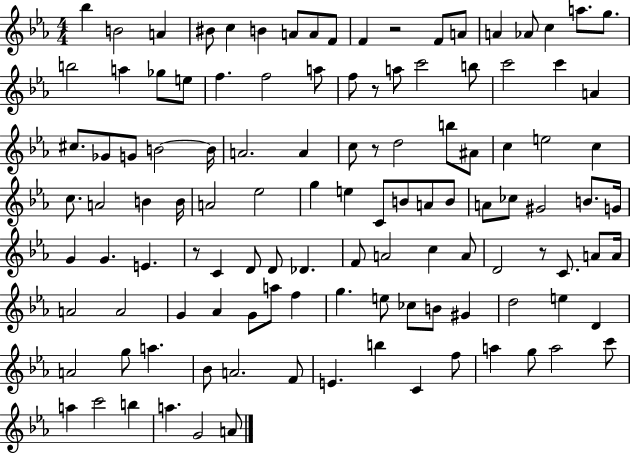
Bb5/q B4/h A4/q B#4/e C5/q B4/q A4/e A4/e F4/e F4/q R/h F4/e A4/e A4/q Ab4/e C5/q A5/e. G5/e. B5/h A5/q Gb5/e E5/e F5/q. F5/h A5/e F5/e R/e A5/e C6/h B5/e C6/h C6/q A4/q C#5/e. Gb4/e G4/e B4/h B4/s A4/h. A4/q C5/e R/e D5/h B5/e A#4/e C5/q E5/h C5/q C5/e. A4/h B4/q B4/s A4/h Eb5/h G5/q E5/q C4/e B4/e A4/e B4/e A4/e Cb5/e G#4/h B4/e. G4/s G4/q G4/q. E4/q. R/e C4/q D4/e D4/e Db4/q. F4/e A4/h C5/q A4/e D4/h R/e C4/e. A4/e A4/s A4/h A4/h G4/q Ab4/q G4/e A5/e F5/q G5/q. E5/e Cb5/e B4/e G#4/q D5/h E5/q D4/q A4/h G5/e A5/q. Bb4/e A4/h. F4/e E4/q. B5/q C4/q F5/e A5/q G5/e A5/h C6/e A5/q C6/h B5/q A5/q. G4/h A4/e